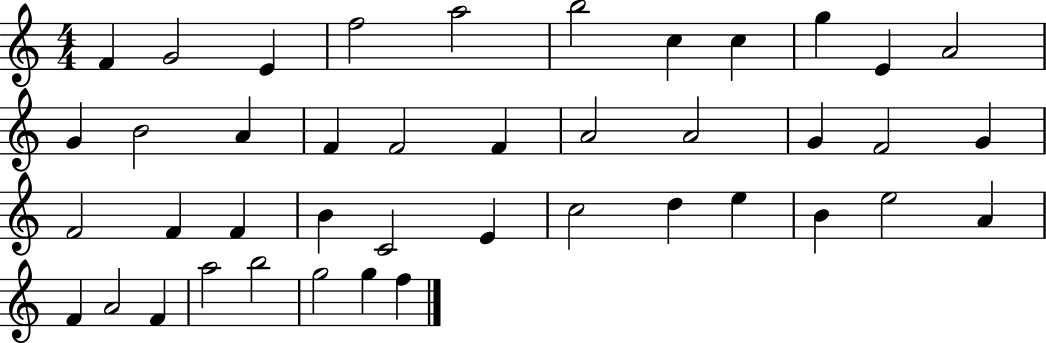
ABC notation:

X:1
T:
M:4/4
L:1/8
K:C
F2 G4 E2 | f4 a4 | b4 c2 c2 | g2 E2 A4 |
G2 B4 A2 | F2 F4 F2 | A4 A4 | G2 F4 G2 |
F4 F2 F2 | B2 C4 E2 | c4 d2 e2 | B2 e4 A2 |
F2 A4 F2 | a4 b4 | g4 g2 f2 |]